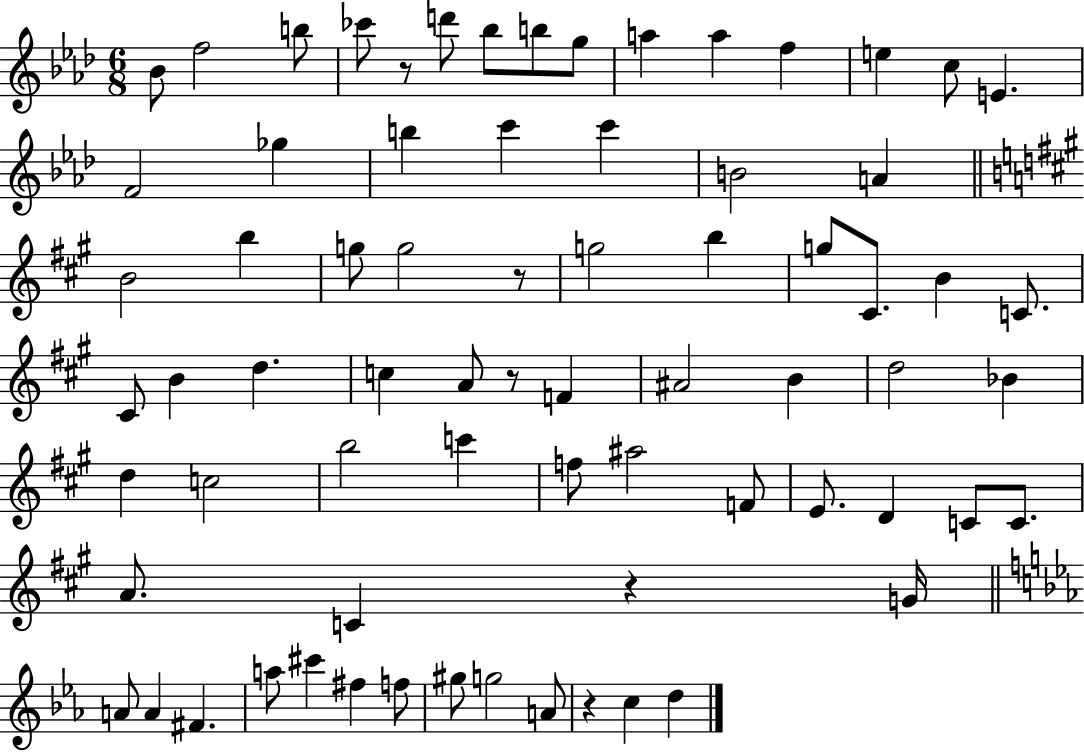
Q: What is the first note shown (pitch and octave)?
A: Bb4